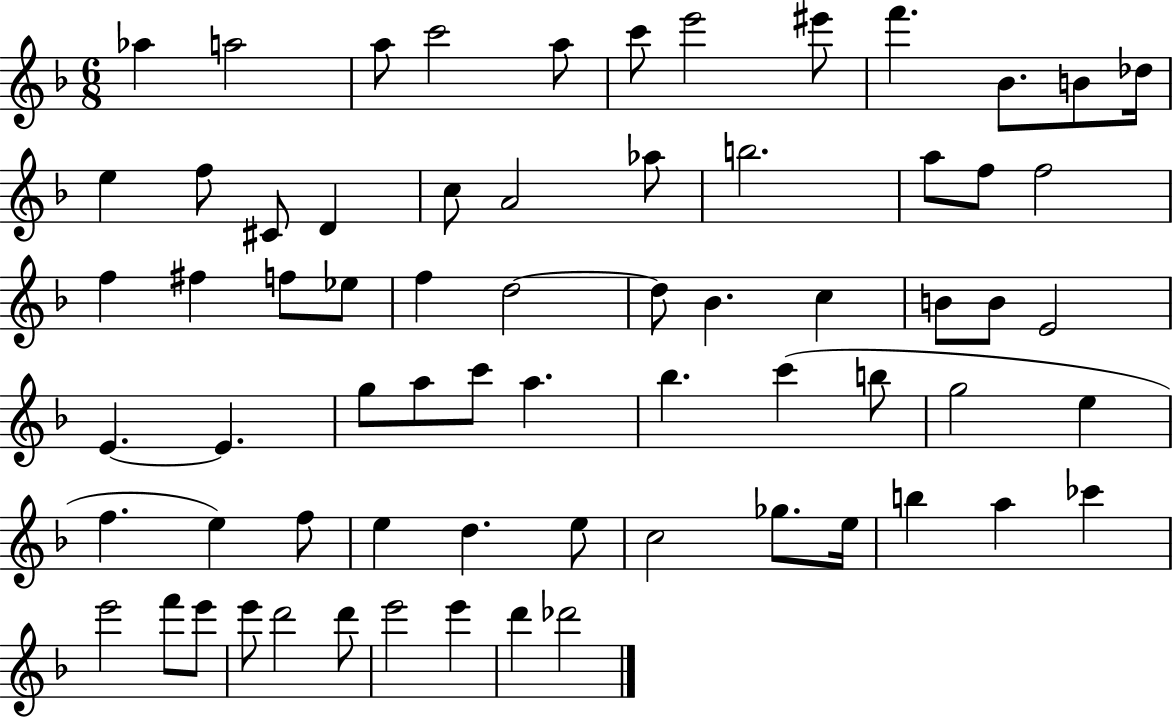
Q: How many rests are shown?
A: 0